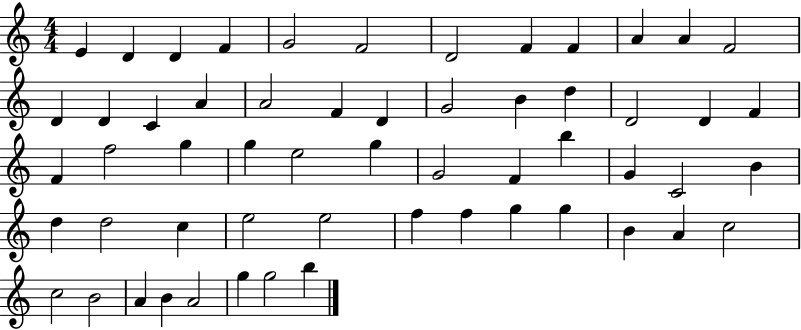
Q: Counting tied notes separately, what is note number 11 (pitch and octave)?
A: A4